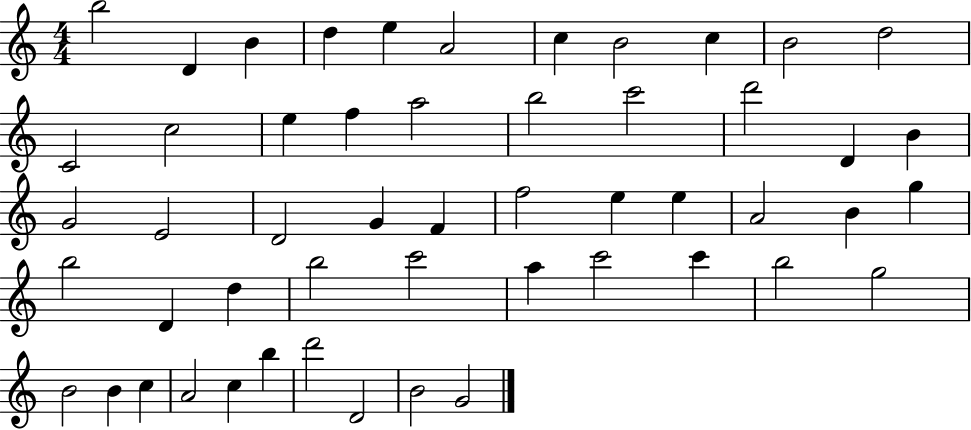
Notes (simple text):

B5/h D4/q B4/q D5/q E5/q A4/h C5/q B4/h C5/q B4/h D5/h C4/h C5/h E5/q F5/q A5/h B5/h C6/h D6/h D4/q B4/q G4/h E4/h D4/h G4/q F4/q F5/h E5/q E5/q A4/h B4/q G5/q B5/h D4/q D5/q B5/h C6/h A5/q C6/h C6/q B5/h G5/h B4/h B4/q C5/q A4/h C5/q B5/q D6/h D4/h B4/h G4/h